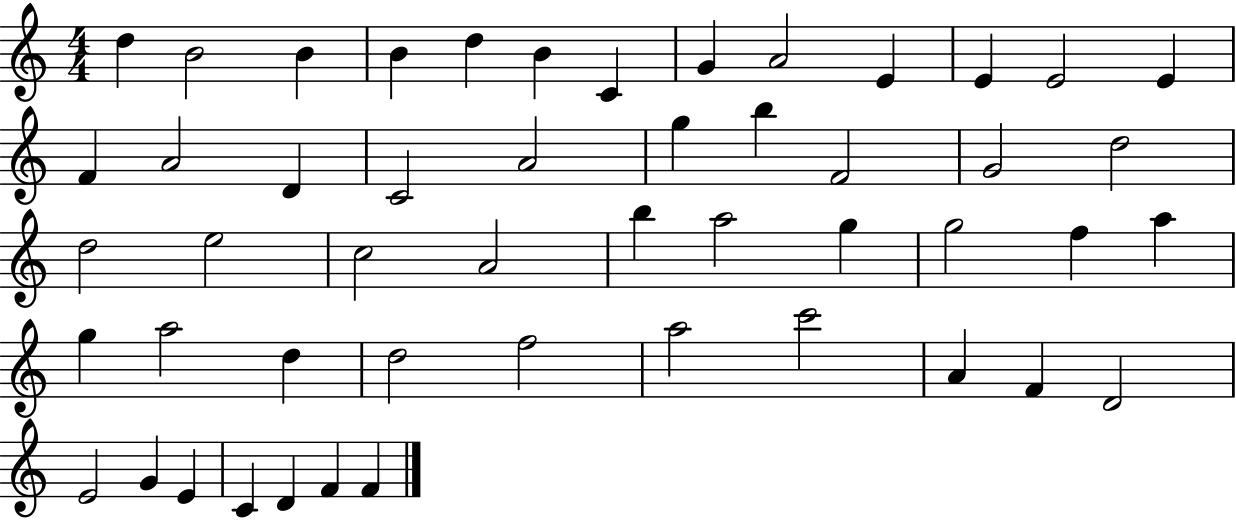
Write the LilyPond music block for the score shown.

{
  \clef treble
  \numericTimeSignature
  \time 4/4
  \key c \major
  d''4 b'2 b'4 | b'4 d''4 b'4 c'4 | g'4 a'2 e'4 | e'4 e'2 e'4 | \break f'4 a'2 d'4 | c'2 a'2 | g''4 b''4 f'2 | g'2 d''2 | \break d''2 e''2 | c''2 a'2 | b''4 a''2 g''4 | g''2 f''4 a''4 | \break g''4 a''2 d''4 | d''2 f''2 | a''2 c'''2 | a'4 f'4 d'2 | \break e'2 g'4 e'4 | c'4 d'4 f'4 f'4 | \bar "|."
}